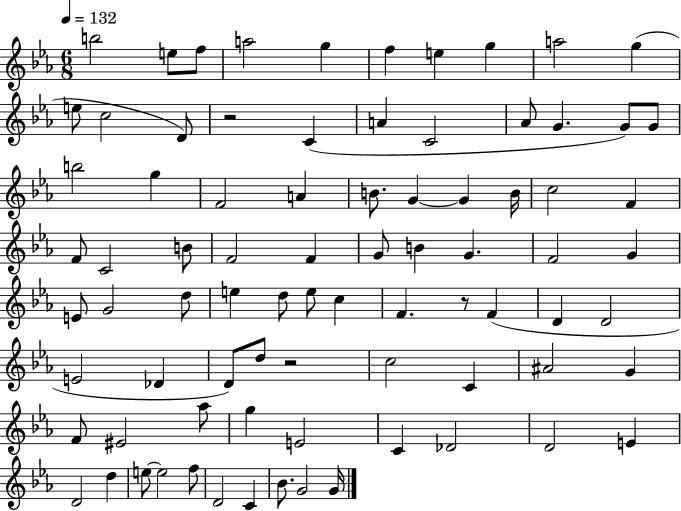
X:1
T:
M:6/8
L:1/8
Q:1/4=132
K:Eb
=b4 =e f | =a4 g2 | f2 =e2 g2 | =a4 (g2 |
=e c4 D) | z4 (C2 | =A2 C4 | A G3 G) G |
=b4 g2 | F4 =A2 | =B3/2 G2- G2 =B/2 | c4 F2 |
F C4 =B | F4 F2 | G =B2 G3 | F4 G2 |
=E G4 d | =e2 d =e c2 | F3 z (F2 | D2 D4 |
=E4 _D2 | D) d z4 | c4 C2 | ^A4 G2 |
F ^E4 a | g2 =E4 | C2 _D4 | D4 =E2 |
D4 d2 | =e- =e4 f | D4 C2 | B3/2 G4 G/2 |]